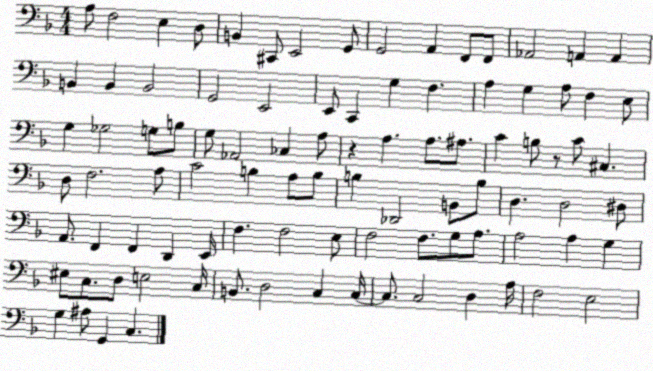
X:1
T:
M:4/4
L:1/8
K:F clef=bass
A, F,4 E,2 D, | =B,,2 ^C,, E,,4 G,, | G,,4 A,,2 F,, F,, | _A,,4 =A,,2 =A,,2 |
=B,,2 =B,,2 =B,,4 | G,,4 E,,4 | E,, C,,2 G,2 F,3 | A,2 G,2 A, F,2 E, |
G,2 _G,4 =G, =B, | G, _A,,4 _C,2 =A, | z2 A,3 A,3/2 ^A,3/2 | C2 =B, z C ^C,3 |
D, F,6 A, | C4 =B,2 A, =B, | =B,2 _D,,4 =B,, =B, | D,3 D,4 ^D, |
A,,3/2 F,,2 F,,2 D,,2 E,,/2 | F,3 F,4 E, | F,4 F,3/2 G, A,3/2 | A,4 A,2 G,2 |
^E, C,3/2 D, =E,4 C,/2 | =B,,3/2 D,4 C,2 C,/2- | C,3/2 C,4 D,2 A,/2 | F,4 E,4 |
G,2 ^A, G,,2 C,3 |]